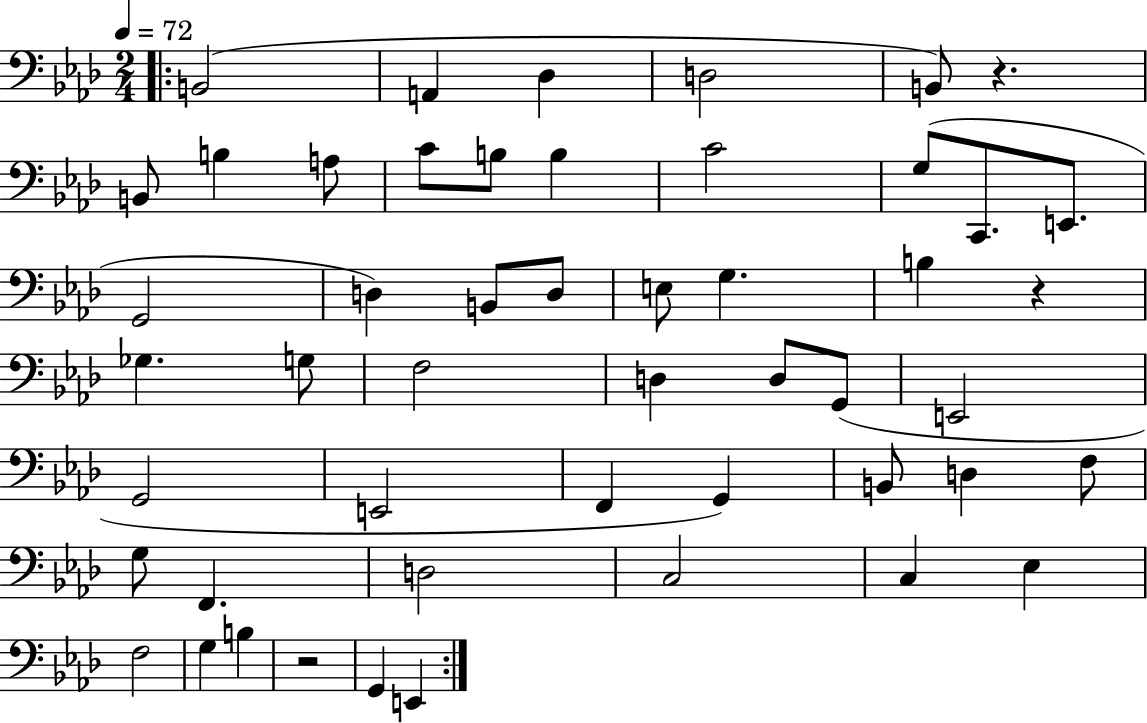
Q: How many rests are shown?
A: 3